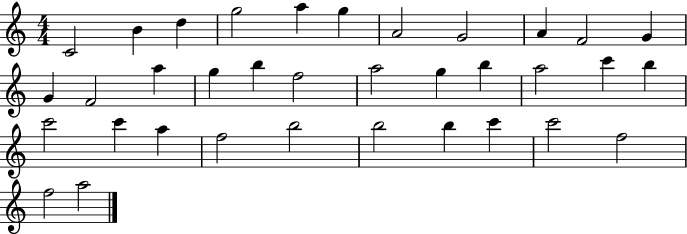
C4/h B4/q D5/q G5/h A5/q G5/q A4/h G4/h A4/q F4/h G4/q G4/q F4/h A5/q G5/q B5/q F5/h A5/h G5/q B5/q A5/h C6/q B5/q C6/h C6/q A5/q F5/h B5/h B5/h B5/q C6/q C6/h F5/h F5/h A5/h